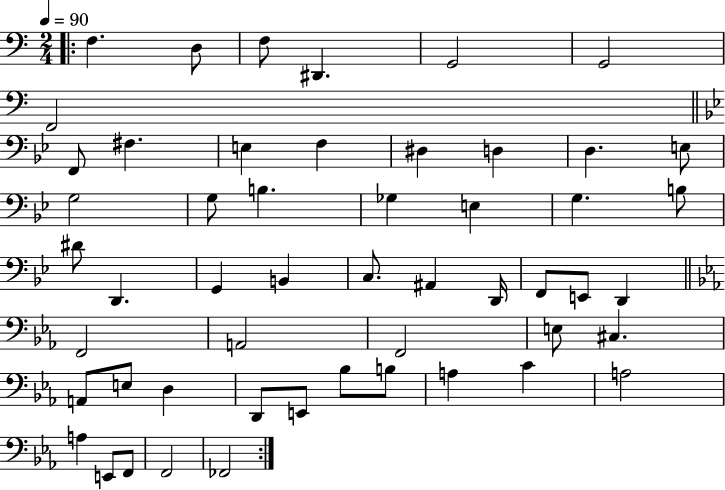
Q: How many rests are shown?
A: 0